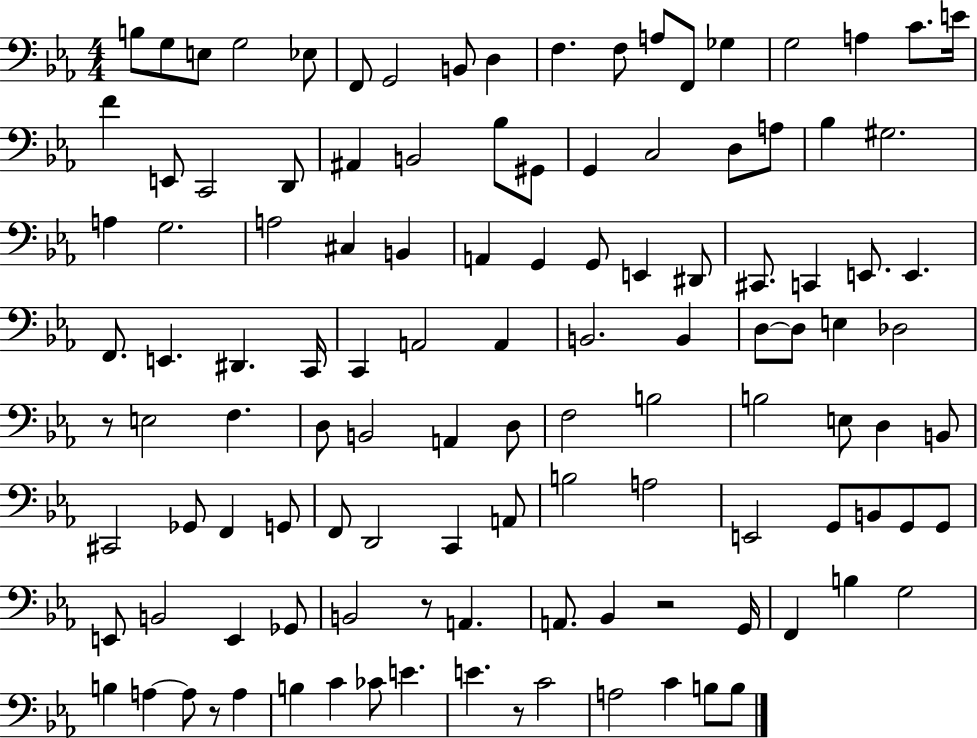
B3/e G3/e E3/e G3/h Eb3/e F2/e G2/h B2/e D3/q F3/q. F3/e A3/e F2/e Gb3/q G3/h A3/q C4/e. E4/s F4/q E2/e C2/h D2/e A#2/q B2/h Bb3/e G#2/e G2/q C3/h D3/e A3/e Bb3/q G#3/h. A3/q G3/h. A3/h C#3/q B2/q A2/q G2/q G2/e E2/q D#2/e C#2/e. C2/q E2/e. E2/q. F2/e. E2/q. D#2/q. C2/s C2/q A2/h A2/q B2/h. B2/q D3/e D3/e E3/q Db3/h R/e E3/h F3/q. D3/e B2/h A2/q D3/e F3/h B3/h B3/h E3/e D3/q B2/e C#2/h Gb2/e F2/q G2/e F2/e D2/h C2/q A2/e B3/h A3/h E2/h G2/e B2/e G2/e G2/e E2/e B2/h E2/q Gb2/e B2/h R/e A2/q. A2/e. Bb2/q R/h G2/s F2/q B3/q G3/h B3/q A3/q A3/e R/e A3/q B3/q C4/q Cb4/e E4/q. E4/q. R/e C4/h A3/h C4/q B3/e B3/e